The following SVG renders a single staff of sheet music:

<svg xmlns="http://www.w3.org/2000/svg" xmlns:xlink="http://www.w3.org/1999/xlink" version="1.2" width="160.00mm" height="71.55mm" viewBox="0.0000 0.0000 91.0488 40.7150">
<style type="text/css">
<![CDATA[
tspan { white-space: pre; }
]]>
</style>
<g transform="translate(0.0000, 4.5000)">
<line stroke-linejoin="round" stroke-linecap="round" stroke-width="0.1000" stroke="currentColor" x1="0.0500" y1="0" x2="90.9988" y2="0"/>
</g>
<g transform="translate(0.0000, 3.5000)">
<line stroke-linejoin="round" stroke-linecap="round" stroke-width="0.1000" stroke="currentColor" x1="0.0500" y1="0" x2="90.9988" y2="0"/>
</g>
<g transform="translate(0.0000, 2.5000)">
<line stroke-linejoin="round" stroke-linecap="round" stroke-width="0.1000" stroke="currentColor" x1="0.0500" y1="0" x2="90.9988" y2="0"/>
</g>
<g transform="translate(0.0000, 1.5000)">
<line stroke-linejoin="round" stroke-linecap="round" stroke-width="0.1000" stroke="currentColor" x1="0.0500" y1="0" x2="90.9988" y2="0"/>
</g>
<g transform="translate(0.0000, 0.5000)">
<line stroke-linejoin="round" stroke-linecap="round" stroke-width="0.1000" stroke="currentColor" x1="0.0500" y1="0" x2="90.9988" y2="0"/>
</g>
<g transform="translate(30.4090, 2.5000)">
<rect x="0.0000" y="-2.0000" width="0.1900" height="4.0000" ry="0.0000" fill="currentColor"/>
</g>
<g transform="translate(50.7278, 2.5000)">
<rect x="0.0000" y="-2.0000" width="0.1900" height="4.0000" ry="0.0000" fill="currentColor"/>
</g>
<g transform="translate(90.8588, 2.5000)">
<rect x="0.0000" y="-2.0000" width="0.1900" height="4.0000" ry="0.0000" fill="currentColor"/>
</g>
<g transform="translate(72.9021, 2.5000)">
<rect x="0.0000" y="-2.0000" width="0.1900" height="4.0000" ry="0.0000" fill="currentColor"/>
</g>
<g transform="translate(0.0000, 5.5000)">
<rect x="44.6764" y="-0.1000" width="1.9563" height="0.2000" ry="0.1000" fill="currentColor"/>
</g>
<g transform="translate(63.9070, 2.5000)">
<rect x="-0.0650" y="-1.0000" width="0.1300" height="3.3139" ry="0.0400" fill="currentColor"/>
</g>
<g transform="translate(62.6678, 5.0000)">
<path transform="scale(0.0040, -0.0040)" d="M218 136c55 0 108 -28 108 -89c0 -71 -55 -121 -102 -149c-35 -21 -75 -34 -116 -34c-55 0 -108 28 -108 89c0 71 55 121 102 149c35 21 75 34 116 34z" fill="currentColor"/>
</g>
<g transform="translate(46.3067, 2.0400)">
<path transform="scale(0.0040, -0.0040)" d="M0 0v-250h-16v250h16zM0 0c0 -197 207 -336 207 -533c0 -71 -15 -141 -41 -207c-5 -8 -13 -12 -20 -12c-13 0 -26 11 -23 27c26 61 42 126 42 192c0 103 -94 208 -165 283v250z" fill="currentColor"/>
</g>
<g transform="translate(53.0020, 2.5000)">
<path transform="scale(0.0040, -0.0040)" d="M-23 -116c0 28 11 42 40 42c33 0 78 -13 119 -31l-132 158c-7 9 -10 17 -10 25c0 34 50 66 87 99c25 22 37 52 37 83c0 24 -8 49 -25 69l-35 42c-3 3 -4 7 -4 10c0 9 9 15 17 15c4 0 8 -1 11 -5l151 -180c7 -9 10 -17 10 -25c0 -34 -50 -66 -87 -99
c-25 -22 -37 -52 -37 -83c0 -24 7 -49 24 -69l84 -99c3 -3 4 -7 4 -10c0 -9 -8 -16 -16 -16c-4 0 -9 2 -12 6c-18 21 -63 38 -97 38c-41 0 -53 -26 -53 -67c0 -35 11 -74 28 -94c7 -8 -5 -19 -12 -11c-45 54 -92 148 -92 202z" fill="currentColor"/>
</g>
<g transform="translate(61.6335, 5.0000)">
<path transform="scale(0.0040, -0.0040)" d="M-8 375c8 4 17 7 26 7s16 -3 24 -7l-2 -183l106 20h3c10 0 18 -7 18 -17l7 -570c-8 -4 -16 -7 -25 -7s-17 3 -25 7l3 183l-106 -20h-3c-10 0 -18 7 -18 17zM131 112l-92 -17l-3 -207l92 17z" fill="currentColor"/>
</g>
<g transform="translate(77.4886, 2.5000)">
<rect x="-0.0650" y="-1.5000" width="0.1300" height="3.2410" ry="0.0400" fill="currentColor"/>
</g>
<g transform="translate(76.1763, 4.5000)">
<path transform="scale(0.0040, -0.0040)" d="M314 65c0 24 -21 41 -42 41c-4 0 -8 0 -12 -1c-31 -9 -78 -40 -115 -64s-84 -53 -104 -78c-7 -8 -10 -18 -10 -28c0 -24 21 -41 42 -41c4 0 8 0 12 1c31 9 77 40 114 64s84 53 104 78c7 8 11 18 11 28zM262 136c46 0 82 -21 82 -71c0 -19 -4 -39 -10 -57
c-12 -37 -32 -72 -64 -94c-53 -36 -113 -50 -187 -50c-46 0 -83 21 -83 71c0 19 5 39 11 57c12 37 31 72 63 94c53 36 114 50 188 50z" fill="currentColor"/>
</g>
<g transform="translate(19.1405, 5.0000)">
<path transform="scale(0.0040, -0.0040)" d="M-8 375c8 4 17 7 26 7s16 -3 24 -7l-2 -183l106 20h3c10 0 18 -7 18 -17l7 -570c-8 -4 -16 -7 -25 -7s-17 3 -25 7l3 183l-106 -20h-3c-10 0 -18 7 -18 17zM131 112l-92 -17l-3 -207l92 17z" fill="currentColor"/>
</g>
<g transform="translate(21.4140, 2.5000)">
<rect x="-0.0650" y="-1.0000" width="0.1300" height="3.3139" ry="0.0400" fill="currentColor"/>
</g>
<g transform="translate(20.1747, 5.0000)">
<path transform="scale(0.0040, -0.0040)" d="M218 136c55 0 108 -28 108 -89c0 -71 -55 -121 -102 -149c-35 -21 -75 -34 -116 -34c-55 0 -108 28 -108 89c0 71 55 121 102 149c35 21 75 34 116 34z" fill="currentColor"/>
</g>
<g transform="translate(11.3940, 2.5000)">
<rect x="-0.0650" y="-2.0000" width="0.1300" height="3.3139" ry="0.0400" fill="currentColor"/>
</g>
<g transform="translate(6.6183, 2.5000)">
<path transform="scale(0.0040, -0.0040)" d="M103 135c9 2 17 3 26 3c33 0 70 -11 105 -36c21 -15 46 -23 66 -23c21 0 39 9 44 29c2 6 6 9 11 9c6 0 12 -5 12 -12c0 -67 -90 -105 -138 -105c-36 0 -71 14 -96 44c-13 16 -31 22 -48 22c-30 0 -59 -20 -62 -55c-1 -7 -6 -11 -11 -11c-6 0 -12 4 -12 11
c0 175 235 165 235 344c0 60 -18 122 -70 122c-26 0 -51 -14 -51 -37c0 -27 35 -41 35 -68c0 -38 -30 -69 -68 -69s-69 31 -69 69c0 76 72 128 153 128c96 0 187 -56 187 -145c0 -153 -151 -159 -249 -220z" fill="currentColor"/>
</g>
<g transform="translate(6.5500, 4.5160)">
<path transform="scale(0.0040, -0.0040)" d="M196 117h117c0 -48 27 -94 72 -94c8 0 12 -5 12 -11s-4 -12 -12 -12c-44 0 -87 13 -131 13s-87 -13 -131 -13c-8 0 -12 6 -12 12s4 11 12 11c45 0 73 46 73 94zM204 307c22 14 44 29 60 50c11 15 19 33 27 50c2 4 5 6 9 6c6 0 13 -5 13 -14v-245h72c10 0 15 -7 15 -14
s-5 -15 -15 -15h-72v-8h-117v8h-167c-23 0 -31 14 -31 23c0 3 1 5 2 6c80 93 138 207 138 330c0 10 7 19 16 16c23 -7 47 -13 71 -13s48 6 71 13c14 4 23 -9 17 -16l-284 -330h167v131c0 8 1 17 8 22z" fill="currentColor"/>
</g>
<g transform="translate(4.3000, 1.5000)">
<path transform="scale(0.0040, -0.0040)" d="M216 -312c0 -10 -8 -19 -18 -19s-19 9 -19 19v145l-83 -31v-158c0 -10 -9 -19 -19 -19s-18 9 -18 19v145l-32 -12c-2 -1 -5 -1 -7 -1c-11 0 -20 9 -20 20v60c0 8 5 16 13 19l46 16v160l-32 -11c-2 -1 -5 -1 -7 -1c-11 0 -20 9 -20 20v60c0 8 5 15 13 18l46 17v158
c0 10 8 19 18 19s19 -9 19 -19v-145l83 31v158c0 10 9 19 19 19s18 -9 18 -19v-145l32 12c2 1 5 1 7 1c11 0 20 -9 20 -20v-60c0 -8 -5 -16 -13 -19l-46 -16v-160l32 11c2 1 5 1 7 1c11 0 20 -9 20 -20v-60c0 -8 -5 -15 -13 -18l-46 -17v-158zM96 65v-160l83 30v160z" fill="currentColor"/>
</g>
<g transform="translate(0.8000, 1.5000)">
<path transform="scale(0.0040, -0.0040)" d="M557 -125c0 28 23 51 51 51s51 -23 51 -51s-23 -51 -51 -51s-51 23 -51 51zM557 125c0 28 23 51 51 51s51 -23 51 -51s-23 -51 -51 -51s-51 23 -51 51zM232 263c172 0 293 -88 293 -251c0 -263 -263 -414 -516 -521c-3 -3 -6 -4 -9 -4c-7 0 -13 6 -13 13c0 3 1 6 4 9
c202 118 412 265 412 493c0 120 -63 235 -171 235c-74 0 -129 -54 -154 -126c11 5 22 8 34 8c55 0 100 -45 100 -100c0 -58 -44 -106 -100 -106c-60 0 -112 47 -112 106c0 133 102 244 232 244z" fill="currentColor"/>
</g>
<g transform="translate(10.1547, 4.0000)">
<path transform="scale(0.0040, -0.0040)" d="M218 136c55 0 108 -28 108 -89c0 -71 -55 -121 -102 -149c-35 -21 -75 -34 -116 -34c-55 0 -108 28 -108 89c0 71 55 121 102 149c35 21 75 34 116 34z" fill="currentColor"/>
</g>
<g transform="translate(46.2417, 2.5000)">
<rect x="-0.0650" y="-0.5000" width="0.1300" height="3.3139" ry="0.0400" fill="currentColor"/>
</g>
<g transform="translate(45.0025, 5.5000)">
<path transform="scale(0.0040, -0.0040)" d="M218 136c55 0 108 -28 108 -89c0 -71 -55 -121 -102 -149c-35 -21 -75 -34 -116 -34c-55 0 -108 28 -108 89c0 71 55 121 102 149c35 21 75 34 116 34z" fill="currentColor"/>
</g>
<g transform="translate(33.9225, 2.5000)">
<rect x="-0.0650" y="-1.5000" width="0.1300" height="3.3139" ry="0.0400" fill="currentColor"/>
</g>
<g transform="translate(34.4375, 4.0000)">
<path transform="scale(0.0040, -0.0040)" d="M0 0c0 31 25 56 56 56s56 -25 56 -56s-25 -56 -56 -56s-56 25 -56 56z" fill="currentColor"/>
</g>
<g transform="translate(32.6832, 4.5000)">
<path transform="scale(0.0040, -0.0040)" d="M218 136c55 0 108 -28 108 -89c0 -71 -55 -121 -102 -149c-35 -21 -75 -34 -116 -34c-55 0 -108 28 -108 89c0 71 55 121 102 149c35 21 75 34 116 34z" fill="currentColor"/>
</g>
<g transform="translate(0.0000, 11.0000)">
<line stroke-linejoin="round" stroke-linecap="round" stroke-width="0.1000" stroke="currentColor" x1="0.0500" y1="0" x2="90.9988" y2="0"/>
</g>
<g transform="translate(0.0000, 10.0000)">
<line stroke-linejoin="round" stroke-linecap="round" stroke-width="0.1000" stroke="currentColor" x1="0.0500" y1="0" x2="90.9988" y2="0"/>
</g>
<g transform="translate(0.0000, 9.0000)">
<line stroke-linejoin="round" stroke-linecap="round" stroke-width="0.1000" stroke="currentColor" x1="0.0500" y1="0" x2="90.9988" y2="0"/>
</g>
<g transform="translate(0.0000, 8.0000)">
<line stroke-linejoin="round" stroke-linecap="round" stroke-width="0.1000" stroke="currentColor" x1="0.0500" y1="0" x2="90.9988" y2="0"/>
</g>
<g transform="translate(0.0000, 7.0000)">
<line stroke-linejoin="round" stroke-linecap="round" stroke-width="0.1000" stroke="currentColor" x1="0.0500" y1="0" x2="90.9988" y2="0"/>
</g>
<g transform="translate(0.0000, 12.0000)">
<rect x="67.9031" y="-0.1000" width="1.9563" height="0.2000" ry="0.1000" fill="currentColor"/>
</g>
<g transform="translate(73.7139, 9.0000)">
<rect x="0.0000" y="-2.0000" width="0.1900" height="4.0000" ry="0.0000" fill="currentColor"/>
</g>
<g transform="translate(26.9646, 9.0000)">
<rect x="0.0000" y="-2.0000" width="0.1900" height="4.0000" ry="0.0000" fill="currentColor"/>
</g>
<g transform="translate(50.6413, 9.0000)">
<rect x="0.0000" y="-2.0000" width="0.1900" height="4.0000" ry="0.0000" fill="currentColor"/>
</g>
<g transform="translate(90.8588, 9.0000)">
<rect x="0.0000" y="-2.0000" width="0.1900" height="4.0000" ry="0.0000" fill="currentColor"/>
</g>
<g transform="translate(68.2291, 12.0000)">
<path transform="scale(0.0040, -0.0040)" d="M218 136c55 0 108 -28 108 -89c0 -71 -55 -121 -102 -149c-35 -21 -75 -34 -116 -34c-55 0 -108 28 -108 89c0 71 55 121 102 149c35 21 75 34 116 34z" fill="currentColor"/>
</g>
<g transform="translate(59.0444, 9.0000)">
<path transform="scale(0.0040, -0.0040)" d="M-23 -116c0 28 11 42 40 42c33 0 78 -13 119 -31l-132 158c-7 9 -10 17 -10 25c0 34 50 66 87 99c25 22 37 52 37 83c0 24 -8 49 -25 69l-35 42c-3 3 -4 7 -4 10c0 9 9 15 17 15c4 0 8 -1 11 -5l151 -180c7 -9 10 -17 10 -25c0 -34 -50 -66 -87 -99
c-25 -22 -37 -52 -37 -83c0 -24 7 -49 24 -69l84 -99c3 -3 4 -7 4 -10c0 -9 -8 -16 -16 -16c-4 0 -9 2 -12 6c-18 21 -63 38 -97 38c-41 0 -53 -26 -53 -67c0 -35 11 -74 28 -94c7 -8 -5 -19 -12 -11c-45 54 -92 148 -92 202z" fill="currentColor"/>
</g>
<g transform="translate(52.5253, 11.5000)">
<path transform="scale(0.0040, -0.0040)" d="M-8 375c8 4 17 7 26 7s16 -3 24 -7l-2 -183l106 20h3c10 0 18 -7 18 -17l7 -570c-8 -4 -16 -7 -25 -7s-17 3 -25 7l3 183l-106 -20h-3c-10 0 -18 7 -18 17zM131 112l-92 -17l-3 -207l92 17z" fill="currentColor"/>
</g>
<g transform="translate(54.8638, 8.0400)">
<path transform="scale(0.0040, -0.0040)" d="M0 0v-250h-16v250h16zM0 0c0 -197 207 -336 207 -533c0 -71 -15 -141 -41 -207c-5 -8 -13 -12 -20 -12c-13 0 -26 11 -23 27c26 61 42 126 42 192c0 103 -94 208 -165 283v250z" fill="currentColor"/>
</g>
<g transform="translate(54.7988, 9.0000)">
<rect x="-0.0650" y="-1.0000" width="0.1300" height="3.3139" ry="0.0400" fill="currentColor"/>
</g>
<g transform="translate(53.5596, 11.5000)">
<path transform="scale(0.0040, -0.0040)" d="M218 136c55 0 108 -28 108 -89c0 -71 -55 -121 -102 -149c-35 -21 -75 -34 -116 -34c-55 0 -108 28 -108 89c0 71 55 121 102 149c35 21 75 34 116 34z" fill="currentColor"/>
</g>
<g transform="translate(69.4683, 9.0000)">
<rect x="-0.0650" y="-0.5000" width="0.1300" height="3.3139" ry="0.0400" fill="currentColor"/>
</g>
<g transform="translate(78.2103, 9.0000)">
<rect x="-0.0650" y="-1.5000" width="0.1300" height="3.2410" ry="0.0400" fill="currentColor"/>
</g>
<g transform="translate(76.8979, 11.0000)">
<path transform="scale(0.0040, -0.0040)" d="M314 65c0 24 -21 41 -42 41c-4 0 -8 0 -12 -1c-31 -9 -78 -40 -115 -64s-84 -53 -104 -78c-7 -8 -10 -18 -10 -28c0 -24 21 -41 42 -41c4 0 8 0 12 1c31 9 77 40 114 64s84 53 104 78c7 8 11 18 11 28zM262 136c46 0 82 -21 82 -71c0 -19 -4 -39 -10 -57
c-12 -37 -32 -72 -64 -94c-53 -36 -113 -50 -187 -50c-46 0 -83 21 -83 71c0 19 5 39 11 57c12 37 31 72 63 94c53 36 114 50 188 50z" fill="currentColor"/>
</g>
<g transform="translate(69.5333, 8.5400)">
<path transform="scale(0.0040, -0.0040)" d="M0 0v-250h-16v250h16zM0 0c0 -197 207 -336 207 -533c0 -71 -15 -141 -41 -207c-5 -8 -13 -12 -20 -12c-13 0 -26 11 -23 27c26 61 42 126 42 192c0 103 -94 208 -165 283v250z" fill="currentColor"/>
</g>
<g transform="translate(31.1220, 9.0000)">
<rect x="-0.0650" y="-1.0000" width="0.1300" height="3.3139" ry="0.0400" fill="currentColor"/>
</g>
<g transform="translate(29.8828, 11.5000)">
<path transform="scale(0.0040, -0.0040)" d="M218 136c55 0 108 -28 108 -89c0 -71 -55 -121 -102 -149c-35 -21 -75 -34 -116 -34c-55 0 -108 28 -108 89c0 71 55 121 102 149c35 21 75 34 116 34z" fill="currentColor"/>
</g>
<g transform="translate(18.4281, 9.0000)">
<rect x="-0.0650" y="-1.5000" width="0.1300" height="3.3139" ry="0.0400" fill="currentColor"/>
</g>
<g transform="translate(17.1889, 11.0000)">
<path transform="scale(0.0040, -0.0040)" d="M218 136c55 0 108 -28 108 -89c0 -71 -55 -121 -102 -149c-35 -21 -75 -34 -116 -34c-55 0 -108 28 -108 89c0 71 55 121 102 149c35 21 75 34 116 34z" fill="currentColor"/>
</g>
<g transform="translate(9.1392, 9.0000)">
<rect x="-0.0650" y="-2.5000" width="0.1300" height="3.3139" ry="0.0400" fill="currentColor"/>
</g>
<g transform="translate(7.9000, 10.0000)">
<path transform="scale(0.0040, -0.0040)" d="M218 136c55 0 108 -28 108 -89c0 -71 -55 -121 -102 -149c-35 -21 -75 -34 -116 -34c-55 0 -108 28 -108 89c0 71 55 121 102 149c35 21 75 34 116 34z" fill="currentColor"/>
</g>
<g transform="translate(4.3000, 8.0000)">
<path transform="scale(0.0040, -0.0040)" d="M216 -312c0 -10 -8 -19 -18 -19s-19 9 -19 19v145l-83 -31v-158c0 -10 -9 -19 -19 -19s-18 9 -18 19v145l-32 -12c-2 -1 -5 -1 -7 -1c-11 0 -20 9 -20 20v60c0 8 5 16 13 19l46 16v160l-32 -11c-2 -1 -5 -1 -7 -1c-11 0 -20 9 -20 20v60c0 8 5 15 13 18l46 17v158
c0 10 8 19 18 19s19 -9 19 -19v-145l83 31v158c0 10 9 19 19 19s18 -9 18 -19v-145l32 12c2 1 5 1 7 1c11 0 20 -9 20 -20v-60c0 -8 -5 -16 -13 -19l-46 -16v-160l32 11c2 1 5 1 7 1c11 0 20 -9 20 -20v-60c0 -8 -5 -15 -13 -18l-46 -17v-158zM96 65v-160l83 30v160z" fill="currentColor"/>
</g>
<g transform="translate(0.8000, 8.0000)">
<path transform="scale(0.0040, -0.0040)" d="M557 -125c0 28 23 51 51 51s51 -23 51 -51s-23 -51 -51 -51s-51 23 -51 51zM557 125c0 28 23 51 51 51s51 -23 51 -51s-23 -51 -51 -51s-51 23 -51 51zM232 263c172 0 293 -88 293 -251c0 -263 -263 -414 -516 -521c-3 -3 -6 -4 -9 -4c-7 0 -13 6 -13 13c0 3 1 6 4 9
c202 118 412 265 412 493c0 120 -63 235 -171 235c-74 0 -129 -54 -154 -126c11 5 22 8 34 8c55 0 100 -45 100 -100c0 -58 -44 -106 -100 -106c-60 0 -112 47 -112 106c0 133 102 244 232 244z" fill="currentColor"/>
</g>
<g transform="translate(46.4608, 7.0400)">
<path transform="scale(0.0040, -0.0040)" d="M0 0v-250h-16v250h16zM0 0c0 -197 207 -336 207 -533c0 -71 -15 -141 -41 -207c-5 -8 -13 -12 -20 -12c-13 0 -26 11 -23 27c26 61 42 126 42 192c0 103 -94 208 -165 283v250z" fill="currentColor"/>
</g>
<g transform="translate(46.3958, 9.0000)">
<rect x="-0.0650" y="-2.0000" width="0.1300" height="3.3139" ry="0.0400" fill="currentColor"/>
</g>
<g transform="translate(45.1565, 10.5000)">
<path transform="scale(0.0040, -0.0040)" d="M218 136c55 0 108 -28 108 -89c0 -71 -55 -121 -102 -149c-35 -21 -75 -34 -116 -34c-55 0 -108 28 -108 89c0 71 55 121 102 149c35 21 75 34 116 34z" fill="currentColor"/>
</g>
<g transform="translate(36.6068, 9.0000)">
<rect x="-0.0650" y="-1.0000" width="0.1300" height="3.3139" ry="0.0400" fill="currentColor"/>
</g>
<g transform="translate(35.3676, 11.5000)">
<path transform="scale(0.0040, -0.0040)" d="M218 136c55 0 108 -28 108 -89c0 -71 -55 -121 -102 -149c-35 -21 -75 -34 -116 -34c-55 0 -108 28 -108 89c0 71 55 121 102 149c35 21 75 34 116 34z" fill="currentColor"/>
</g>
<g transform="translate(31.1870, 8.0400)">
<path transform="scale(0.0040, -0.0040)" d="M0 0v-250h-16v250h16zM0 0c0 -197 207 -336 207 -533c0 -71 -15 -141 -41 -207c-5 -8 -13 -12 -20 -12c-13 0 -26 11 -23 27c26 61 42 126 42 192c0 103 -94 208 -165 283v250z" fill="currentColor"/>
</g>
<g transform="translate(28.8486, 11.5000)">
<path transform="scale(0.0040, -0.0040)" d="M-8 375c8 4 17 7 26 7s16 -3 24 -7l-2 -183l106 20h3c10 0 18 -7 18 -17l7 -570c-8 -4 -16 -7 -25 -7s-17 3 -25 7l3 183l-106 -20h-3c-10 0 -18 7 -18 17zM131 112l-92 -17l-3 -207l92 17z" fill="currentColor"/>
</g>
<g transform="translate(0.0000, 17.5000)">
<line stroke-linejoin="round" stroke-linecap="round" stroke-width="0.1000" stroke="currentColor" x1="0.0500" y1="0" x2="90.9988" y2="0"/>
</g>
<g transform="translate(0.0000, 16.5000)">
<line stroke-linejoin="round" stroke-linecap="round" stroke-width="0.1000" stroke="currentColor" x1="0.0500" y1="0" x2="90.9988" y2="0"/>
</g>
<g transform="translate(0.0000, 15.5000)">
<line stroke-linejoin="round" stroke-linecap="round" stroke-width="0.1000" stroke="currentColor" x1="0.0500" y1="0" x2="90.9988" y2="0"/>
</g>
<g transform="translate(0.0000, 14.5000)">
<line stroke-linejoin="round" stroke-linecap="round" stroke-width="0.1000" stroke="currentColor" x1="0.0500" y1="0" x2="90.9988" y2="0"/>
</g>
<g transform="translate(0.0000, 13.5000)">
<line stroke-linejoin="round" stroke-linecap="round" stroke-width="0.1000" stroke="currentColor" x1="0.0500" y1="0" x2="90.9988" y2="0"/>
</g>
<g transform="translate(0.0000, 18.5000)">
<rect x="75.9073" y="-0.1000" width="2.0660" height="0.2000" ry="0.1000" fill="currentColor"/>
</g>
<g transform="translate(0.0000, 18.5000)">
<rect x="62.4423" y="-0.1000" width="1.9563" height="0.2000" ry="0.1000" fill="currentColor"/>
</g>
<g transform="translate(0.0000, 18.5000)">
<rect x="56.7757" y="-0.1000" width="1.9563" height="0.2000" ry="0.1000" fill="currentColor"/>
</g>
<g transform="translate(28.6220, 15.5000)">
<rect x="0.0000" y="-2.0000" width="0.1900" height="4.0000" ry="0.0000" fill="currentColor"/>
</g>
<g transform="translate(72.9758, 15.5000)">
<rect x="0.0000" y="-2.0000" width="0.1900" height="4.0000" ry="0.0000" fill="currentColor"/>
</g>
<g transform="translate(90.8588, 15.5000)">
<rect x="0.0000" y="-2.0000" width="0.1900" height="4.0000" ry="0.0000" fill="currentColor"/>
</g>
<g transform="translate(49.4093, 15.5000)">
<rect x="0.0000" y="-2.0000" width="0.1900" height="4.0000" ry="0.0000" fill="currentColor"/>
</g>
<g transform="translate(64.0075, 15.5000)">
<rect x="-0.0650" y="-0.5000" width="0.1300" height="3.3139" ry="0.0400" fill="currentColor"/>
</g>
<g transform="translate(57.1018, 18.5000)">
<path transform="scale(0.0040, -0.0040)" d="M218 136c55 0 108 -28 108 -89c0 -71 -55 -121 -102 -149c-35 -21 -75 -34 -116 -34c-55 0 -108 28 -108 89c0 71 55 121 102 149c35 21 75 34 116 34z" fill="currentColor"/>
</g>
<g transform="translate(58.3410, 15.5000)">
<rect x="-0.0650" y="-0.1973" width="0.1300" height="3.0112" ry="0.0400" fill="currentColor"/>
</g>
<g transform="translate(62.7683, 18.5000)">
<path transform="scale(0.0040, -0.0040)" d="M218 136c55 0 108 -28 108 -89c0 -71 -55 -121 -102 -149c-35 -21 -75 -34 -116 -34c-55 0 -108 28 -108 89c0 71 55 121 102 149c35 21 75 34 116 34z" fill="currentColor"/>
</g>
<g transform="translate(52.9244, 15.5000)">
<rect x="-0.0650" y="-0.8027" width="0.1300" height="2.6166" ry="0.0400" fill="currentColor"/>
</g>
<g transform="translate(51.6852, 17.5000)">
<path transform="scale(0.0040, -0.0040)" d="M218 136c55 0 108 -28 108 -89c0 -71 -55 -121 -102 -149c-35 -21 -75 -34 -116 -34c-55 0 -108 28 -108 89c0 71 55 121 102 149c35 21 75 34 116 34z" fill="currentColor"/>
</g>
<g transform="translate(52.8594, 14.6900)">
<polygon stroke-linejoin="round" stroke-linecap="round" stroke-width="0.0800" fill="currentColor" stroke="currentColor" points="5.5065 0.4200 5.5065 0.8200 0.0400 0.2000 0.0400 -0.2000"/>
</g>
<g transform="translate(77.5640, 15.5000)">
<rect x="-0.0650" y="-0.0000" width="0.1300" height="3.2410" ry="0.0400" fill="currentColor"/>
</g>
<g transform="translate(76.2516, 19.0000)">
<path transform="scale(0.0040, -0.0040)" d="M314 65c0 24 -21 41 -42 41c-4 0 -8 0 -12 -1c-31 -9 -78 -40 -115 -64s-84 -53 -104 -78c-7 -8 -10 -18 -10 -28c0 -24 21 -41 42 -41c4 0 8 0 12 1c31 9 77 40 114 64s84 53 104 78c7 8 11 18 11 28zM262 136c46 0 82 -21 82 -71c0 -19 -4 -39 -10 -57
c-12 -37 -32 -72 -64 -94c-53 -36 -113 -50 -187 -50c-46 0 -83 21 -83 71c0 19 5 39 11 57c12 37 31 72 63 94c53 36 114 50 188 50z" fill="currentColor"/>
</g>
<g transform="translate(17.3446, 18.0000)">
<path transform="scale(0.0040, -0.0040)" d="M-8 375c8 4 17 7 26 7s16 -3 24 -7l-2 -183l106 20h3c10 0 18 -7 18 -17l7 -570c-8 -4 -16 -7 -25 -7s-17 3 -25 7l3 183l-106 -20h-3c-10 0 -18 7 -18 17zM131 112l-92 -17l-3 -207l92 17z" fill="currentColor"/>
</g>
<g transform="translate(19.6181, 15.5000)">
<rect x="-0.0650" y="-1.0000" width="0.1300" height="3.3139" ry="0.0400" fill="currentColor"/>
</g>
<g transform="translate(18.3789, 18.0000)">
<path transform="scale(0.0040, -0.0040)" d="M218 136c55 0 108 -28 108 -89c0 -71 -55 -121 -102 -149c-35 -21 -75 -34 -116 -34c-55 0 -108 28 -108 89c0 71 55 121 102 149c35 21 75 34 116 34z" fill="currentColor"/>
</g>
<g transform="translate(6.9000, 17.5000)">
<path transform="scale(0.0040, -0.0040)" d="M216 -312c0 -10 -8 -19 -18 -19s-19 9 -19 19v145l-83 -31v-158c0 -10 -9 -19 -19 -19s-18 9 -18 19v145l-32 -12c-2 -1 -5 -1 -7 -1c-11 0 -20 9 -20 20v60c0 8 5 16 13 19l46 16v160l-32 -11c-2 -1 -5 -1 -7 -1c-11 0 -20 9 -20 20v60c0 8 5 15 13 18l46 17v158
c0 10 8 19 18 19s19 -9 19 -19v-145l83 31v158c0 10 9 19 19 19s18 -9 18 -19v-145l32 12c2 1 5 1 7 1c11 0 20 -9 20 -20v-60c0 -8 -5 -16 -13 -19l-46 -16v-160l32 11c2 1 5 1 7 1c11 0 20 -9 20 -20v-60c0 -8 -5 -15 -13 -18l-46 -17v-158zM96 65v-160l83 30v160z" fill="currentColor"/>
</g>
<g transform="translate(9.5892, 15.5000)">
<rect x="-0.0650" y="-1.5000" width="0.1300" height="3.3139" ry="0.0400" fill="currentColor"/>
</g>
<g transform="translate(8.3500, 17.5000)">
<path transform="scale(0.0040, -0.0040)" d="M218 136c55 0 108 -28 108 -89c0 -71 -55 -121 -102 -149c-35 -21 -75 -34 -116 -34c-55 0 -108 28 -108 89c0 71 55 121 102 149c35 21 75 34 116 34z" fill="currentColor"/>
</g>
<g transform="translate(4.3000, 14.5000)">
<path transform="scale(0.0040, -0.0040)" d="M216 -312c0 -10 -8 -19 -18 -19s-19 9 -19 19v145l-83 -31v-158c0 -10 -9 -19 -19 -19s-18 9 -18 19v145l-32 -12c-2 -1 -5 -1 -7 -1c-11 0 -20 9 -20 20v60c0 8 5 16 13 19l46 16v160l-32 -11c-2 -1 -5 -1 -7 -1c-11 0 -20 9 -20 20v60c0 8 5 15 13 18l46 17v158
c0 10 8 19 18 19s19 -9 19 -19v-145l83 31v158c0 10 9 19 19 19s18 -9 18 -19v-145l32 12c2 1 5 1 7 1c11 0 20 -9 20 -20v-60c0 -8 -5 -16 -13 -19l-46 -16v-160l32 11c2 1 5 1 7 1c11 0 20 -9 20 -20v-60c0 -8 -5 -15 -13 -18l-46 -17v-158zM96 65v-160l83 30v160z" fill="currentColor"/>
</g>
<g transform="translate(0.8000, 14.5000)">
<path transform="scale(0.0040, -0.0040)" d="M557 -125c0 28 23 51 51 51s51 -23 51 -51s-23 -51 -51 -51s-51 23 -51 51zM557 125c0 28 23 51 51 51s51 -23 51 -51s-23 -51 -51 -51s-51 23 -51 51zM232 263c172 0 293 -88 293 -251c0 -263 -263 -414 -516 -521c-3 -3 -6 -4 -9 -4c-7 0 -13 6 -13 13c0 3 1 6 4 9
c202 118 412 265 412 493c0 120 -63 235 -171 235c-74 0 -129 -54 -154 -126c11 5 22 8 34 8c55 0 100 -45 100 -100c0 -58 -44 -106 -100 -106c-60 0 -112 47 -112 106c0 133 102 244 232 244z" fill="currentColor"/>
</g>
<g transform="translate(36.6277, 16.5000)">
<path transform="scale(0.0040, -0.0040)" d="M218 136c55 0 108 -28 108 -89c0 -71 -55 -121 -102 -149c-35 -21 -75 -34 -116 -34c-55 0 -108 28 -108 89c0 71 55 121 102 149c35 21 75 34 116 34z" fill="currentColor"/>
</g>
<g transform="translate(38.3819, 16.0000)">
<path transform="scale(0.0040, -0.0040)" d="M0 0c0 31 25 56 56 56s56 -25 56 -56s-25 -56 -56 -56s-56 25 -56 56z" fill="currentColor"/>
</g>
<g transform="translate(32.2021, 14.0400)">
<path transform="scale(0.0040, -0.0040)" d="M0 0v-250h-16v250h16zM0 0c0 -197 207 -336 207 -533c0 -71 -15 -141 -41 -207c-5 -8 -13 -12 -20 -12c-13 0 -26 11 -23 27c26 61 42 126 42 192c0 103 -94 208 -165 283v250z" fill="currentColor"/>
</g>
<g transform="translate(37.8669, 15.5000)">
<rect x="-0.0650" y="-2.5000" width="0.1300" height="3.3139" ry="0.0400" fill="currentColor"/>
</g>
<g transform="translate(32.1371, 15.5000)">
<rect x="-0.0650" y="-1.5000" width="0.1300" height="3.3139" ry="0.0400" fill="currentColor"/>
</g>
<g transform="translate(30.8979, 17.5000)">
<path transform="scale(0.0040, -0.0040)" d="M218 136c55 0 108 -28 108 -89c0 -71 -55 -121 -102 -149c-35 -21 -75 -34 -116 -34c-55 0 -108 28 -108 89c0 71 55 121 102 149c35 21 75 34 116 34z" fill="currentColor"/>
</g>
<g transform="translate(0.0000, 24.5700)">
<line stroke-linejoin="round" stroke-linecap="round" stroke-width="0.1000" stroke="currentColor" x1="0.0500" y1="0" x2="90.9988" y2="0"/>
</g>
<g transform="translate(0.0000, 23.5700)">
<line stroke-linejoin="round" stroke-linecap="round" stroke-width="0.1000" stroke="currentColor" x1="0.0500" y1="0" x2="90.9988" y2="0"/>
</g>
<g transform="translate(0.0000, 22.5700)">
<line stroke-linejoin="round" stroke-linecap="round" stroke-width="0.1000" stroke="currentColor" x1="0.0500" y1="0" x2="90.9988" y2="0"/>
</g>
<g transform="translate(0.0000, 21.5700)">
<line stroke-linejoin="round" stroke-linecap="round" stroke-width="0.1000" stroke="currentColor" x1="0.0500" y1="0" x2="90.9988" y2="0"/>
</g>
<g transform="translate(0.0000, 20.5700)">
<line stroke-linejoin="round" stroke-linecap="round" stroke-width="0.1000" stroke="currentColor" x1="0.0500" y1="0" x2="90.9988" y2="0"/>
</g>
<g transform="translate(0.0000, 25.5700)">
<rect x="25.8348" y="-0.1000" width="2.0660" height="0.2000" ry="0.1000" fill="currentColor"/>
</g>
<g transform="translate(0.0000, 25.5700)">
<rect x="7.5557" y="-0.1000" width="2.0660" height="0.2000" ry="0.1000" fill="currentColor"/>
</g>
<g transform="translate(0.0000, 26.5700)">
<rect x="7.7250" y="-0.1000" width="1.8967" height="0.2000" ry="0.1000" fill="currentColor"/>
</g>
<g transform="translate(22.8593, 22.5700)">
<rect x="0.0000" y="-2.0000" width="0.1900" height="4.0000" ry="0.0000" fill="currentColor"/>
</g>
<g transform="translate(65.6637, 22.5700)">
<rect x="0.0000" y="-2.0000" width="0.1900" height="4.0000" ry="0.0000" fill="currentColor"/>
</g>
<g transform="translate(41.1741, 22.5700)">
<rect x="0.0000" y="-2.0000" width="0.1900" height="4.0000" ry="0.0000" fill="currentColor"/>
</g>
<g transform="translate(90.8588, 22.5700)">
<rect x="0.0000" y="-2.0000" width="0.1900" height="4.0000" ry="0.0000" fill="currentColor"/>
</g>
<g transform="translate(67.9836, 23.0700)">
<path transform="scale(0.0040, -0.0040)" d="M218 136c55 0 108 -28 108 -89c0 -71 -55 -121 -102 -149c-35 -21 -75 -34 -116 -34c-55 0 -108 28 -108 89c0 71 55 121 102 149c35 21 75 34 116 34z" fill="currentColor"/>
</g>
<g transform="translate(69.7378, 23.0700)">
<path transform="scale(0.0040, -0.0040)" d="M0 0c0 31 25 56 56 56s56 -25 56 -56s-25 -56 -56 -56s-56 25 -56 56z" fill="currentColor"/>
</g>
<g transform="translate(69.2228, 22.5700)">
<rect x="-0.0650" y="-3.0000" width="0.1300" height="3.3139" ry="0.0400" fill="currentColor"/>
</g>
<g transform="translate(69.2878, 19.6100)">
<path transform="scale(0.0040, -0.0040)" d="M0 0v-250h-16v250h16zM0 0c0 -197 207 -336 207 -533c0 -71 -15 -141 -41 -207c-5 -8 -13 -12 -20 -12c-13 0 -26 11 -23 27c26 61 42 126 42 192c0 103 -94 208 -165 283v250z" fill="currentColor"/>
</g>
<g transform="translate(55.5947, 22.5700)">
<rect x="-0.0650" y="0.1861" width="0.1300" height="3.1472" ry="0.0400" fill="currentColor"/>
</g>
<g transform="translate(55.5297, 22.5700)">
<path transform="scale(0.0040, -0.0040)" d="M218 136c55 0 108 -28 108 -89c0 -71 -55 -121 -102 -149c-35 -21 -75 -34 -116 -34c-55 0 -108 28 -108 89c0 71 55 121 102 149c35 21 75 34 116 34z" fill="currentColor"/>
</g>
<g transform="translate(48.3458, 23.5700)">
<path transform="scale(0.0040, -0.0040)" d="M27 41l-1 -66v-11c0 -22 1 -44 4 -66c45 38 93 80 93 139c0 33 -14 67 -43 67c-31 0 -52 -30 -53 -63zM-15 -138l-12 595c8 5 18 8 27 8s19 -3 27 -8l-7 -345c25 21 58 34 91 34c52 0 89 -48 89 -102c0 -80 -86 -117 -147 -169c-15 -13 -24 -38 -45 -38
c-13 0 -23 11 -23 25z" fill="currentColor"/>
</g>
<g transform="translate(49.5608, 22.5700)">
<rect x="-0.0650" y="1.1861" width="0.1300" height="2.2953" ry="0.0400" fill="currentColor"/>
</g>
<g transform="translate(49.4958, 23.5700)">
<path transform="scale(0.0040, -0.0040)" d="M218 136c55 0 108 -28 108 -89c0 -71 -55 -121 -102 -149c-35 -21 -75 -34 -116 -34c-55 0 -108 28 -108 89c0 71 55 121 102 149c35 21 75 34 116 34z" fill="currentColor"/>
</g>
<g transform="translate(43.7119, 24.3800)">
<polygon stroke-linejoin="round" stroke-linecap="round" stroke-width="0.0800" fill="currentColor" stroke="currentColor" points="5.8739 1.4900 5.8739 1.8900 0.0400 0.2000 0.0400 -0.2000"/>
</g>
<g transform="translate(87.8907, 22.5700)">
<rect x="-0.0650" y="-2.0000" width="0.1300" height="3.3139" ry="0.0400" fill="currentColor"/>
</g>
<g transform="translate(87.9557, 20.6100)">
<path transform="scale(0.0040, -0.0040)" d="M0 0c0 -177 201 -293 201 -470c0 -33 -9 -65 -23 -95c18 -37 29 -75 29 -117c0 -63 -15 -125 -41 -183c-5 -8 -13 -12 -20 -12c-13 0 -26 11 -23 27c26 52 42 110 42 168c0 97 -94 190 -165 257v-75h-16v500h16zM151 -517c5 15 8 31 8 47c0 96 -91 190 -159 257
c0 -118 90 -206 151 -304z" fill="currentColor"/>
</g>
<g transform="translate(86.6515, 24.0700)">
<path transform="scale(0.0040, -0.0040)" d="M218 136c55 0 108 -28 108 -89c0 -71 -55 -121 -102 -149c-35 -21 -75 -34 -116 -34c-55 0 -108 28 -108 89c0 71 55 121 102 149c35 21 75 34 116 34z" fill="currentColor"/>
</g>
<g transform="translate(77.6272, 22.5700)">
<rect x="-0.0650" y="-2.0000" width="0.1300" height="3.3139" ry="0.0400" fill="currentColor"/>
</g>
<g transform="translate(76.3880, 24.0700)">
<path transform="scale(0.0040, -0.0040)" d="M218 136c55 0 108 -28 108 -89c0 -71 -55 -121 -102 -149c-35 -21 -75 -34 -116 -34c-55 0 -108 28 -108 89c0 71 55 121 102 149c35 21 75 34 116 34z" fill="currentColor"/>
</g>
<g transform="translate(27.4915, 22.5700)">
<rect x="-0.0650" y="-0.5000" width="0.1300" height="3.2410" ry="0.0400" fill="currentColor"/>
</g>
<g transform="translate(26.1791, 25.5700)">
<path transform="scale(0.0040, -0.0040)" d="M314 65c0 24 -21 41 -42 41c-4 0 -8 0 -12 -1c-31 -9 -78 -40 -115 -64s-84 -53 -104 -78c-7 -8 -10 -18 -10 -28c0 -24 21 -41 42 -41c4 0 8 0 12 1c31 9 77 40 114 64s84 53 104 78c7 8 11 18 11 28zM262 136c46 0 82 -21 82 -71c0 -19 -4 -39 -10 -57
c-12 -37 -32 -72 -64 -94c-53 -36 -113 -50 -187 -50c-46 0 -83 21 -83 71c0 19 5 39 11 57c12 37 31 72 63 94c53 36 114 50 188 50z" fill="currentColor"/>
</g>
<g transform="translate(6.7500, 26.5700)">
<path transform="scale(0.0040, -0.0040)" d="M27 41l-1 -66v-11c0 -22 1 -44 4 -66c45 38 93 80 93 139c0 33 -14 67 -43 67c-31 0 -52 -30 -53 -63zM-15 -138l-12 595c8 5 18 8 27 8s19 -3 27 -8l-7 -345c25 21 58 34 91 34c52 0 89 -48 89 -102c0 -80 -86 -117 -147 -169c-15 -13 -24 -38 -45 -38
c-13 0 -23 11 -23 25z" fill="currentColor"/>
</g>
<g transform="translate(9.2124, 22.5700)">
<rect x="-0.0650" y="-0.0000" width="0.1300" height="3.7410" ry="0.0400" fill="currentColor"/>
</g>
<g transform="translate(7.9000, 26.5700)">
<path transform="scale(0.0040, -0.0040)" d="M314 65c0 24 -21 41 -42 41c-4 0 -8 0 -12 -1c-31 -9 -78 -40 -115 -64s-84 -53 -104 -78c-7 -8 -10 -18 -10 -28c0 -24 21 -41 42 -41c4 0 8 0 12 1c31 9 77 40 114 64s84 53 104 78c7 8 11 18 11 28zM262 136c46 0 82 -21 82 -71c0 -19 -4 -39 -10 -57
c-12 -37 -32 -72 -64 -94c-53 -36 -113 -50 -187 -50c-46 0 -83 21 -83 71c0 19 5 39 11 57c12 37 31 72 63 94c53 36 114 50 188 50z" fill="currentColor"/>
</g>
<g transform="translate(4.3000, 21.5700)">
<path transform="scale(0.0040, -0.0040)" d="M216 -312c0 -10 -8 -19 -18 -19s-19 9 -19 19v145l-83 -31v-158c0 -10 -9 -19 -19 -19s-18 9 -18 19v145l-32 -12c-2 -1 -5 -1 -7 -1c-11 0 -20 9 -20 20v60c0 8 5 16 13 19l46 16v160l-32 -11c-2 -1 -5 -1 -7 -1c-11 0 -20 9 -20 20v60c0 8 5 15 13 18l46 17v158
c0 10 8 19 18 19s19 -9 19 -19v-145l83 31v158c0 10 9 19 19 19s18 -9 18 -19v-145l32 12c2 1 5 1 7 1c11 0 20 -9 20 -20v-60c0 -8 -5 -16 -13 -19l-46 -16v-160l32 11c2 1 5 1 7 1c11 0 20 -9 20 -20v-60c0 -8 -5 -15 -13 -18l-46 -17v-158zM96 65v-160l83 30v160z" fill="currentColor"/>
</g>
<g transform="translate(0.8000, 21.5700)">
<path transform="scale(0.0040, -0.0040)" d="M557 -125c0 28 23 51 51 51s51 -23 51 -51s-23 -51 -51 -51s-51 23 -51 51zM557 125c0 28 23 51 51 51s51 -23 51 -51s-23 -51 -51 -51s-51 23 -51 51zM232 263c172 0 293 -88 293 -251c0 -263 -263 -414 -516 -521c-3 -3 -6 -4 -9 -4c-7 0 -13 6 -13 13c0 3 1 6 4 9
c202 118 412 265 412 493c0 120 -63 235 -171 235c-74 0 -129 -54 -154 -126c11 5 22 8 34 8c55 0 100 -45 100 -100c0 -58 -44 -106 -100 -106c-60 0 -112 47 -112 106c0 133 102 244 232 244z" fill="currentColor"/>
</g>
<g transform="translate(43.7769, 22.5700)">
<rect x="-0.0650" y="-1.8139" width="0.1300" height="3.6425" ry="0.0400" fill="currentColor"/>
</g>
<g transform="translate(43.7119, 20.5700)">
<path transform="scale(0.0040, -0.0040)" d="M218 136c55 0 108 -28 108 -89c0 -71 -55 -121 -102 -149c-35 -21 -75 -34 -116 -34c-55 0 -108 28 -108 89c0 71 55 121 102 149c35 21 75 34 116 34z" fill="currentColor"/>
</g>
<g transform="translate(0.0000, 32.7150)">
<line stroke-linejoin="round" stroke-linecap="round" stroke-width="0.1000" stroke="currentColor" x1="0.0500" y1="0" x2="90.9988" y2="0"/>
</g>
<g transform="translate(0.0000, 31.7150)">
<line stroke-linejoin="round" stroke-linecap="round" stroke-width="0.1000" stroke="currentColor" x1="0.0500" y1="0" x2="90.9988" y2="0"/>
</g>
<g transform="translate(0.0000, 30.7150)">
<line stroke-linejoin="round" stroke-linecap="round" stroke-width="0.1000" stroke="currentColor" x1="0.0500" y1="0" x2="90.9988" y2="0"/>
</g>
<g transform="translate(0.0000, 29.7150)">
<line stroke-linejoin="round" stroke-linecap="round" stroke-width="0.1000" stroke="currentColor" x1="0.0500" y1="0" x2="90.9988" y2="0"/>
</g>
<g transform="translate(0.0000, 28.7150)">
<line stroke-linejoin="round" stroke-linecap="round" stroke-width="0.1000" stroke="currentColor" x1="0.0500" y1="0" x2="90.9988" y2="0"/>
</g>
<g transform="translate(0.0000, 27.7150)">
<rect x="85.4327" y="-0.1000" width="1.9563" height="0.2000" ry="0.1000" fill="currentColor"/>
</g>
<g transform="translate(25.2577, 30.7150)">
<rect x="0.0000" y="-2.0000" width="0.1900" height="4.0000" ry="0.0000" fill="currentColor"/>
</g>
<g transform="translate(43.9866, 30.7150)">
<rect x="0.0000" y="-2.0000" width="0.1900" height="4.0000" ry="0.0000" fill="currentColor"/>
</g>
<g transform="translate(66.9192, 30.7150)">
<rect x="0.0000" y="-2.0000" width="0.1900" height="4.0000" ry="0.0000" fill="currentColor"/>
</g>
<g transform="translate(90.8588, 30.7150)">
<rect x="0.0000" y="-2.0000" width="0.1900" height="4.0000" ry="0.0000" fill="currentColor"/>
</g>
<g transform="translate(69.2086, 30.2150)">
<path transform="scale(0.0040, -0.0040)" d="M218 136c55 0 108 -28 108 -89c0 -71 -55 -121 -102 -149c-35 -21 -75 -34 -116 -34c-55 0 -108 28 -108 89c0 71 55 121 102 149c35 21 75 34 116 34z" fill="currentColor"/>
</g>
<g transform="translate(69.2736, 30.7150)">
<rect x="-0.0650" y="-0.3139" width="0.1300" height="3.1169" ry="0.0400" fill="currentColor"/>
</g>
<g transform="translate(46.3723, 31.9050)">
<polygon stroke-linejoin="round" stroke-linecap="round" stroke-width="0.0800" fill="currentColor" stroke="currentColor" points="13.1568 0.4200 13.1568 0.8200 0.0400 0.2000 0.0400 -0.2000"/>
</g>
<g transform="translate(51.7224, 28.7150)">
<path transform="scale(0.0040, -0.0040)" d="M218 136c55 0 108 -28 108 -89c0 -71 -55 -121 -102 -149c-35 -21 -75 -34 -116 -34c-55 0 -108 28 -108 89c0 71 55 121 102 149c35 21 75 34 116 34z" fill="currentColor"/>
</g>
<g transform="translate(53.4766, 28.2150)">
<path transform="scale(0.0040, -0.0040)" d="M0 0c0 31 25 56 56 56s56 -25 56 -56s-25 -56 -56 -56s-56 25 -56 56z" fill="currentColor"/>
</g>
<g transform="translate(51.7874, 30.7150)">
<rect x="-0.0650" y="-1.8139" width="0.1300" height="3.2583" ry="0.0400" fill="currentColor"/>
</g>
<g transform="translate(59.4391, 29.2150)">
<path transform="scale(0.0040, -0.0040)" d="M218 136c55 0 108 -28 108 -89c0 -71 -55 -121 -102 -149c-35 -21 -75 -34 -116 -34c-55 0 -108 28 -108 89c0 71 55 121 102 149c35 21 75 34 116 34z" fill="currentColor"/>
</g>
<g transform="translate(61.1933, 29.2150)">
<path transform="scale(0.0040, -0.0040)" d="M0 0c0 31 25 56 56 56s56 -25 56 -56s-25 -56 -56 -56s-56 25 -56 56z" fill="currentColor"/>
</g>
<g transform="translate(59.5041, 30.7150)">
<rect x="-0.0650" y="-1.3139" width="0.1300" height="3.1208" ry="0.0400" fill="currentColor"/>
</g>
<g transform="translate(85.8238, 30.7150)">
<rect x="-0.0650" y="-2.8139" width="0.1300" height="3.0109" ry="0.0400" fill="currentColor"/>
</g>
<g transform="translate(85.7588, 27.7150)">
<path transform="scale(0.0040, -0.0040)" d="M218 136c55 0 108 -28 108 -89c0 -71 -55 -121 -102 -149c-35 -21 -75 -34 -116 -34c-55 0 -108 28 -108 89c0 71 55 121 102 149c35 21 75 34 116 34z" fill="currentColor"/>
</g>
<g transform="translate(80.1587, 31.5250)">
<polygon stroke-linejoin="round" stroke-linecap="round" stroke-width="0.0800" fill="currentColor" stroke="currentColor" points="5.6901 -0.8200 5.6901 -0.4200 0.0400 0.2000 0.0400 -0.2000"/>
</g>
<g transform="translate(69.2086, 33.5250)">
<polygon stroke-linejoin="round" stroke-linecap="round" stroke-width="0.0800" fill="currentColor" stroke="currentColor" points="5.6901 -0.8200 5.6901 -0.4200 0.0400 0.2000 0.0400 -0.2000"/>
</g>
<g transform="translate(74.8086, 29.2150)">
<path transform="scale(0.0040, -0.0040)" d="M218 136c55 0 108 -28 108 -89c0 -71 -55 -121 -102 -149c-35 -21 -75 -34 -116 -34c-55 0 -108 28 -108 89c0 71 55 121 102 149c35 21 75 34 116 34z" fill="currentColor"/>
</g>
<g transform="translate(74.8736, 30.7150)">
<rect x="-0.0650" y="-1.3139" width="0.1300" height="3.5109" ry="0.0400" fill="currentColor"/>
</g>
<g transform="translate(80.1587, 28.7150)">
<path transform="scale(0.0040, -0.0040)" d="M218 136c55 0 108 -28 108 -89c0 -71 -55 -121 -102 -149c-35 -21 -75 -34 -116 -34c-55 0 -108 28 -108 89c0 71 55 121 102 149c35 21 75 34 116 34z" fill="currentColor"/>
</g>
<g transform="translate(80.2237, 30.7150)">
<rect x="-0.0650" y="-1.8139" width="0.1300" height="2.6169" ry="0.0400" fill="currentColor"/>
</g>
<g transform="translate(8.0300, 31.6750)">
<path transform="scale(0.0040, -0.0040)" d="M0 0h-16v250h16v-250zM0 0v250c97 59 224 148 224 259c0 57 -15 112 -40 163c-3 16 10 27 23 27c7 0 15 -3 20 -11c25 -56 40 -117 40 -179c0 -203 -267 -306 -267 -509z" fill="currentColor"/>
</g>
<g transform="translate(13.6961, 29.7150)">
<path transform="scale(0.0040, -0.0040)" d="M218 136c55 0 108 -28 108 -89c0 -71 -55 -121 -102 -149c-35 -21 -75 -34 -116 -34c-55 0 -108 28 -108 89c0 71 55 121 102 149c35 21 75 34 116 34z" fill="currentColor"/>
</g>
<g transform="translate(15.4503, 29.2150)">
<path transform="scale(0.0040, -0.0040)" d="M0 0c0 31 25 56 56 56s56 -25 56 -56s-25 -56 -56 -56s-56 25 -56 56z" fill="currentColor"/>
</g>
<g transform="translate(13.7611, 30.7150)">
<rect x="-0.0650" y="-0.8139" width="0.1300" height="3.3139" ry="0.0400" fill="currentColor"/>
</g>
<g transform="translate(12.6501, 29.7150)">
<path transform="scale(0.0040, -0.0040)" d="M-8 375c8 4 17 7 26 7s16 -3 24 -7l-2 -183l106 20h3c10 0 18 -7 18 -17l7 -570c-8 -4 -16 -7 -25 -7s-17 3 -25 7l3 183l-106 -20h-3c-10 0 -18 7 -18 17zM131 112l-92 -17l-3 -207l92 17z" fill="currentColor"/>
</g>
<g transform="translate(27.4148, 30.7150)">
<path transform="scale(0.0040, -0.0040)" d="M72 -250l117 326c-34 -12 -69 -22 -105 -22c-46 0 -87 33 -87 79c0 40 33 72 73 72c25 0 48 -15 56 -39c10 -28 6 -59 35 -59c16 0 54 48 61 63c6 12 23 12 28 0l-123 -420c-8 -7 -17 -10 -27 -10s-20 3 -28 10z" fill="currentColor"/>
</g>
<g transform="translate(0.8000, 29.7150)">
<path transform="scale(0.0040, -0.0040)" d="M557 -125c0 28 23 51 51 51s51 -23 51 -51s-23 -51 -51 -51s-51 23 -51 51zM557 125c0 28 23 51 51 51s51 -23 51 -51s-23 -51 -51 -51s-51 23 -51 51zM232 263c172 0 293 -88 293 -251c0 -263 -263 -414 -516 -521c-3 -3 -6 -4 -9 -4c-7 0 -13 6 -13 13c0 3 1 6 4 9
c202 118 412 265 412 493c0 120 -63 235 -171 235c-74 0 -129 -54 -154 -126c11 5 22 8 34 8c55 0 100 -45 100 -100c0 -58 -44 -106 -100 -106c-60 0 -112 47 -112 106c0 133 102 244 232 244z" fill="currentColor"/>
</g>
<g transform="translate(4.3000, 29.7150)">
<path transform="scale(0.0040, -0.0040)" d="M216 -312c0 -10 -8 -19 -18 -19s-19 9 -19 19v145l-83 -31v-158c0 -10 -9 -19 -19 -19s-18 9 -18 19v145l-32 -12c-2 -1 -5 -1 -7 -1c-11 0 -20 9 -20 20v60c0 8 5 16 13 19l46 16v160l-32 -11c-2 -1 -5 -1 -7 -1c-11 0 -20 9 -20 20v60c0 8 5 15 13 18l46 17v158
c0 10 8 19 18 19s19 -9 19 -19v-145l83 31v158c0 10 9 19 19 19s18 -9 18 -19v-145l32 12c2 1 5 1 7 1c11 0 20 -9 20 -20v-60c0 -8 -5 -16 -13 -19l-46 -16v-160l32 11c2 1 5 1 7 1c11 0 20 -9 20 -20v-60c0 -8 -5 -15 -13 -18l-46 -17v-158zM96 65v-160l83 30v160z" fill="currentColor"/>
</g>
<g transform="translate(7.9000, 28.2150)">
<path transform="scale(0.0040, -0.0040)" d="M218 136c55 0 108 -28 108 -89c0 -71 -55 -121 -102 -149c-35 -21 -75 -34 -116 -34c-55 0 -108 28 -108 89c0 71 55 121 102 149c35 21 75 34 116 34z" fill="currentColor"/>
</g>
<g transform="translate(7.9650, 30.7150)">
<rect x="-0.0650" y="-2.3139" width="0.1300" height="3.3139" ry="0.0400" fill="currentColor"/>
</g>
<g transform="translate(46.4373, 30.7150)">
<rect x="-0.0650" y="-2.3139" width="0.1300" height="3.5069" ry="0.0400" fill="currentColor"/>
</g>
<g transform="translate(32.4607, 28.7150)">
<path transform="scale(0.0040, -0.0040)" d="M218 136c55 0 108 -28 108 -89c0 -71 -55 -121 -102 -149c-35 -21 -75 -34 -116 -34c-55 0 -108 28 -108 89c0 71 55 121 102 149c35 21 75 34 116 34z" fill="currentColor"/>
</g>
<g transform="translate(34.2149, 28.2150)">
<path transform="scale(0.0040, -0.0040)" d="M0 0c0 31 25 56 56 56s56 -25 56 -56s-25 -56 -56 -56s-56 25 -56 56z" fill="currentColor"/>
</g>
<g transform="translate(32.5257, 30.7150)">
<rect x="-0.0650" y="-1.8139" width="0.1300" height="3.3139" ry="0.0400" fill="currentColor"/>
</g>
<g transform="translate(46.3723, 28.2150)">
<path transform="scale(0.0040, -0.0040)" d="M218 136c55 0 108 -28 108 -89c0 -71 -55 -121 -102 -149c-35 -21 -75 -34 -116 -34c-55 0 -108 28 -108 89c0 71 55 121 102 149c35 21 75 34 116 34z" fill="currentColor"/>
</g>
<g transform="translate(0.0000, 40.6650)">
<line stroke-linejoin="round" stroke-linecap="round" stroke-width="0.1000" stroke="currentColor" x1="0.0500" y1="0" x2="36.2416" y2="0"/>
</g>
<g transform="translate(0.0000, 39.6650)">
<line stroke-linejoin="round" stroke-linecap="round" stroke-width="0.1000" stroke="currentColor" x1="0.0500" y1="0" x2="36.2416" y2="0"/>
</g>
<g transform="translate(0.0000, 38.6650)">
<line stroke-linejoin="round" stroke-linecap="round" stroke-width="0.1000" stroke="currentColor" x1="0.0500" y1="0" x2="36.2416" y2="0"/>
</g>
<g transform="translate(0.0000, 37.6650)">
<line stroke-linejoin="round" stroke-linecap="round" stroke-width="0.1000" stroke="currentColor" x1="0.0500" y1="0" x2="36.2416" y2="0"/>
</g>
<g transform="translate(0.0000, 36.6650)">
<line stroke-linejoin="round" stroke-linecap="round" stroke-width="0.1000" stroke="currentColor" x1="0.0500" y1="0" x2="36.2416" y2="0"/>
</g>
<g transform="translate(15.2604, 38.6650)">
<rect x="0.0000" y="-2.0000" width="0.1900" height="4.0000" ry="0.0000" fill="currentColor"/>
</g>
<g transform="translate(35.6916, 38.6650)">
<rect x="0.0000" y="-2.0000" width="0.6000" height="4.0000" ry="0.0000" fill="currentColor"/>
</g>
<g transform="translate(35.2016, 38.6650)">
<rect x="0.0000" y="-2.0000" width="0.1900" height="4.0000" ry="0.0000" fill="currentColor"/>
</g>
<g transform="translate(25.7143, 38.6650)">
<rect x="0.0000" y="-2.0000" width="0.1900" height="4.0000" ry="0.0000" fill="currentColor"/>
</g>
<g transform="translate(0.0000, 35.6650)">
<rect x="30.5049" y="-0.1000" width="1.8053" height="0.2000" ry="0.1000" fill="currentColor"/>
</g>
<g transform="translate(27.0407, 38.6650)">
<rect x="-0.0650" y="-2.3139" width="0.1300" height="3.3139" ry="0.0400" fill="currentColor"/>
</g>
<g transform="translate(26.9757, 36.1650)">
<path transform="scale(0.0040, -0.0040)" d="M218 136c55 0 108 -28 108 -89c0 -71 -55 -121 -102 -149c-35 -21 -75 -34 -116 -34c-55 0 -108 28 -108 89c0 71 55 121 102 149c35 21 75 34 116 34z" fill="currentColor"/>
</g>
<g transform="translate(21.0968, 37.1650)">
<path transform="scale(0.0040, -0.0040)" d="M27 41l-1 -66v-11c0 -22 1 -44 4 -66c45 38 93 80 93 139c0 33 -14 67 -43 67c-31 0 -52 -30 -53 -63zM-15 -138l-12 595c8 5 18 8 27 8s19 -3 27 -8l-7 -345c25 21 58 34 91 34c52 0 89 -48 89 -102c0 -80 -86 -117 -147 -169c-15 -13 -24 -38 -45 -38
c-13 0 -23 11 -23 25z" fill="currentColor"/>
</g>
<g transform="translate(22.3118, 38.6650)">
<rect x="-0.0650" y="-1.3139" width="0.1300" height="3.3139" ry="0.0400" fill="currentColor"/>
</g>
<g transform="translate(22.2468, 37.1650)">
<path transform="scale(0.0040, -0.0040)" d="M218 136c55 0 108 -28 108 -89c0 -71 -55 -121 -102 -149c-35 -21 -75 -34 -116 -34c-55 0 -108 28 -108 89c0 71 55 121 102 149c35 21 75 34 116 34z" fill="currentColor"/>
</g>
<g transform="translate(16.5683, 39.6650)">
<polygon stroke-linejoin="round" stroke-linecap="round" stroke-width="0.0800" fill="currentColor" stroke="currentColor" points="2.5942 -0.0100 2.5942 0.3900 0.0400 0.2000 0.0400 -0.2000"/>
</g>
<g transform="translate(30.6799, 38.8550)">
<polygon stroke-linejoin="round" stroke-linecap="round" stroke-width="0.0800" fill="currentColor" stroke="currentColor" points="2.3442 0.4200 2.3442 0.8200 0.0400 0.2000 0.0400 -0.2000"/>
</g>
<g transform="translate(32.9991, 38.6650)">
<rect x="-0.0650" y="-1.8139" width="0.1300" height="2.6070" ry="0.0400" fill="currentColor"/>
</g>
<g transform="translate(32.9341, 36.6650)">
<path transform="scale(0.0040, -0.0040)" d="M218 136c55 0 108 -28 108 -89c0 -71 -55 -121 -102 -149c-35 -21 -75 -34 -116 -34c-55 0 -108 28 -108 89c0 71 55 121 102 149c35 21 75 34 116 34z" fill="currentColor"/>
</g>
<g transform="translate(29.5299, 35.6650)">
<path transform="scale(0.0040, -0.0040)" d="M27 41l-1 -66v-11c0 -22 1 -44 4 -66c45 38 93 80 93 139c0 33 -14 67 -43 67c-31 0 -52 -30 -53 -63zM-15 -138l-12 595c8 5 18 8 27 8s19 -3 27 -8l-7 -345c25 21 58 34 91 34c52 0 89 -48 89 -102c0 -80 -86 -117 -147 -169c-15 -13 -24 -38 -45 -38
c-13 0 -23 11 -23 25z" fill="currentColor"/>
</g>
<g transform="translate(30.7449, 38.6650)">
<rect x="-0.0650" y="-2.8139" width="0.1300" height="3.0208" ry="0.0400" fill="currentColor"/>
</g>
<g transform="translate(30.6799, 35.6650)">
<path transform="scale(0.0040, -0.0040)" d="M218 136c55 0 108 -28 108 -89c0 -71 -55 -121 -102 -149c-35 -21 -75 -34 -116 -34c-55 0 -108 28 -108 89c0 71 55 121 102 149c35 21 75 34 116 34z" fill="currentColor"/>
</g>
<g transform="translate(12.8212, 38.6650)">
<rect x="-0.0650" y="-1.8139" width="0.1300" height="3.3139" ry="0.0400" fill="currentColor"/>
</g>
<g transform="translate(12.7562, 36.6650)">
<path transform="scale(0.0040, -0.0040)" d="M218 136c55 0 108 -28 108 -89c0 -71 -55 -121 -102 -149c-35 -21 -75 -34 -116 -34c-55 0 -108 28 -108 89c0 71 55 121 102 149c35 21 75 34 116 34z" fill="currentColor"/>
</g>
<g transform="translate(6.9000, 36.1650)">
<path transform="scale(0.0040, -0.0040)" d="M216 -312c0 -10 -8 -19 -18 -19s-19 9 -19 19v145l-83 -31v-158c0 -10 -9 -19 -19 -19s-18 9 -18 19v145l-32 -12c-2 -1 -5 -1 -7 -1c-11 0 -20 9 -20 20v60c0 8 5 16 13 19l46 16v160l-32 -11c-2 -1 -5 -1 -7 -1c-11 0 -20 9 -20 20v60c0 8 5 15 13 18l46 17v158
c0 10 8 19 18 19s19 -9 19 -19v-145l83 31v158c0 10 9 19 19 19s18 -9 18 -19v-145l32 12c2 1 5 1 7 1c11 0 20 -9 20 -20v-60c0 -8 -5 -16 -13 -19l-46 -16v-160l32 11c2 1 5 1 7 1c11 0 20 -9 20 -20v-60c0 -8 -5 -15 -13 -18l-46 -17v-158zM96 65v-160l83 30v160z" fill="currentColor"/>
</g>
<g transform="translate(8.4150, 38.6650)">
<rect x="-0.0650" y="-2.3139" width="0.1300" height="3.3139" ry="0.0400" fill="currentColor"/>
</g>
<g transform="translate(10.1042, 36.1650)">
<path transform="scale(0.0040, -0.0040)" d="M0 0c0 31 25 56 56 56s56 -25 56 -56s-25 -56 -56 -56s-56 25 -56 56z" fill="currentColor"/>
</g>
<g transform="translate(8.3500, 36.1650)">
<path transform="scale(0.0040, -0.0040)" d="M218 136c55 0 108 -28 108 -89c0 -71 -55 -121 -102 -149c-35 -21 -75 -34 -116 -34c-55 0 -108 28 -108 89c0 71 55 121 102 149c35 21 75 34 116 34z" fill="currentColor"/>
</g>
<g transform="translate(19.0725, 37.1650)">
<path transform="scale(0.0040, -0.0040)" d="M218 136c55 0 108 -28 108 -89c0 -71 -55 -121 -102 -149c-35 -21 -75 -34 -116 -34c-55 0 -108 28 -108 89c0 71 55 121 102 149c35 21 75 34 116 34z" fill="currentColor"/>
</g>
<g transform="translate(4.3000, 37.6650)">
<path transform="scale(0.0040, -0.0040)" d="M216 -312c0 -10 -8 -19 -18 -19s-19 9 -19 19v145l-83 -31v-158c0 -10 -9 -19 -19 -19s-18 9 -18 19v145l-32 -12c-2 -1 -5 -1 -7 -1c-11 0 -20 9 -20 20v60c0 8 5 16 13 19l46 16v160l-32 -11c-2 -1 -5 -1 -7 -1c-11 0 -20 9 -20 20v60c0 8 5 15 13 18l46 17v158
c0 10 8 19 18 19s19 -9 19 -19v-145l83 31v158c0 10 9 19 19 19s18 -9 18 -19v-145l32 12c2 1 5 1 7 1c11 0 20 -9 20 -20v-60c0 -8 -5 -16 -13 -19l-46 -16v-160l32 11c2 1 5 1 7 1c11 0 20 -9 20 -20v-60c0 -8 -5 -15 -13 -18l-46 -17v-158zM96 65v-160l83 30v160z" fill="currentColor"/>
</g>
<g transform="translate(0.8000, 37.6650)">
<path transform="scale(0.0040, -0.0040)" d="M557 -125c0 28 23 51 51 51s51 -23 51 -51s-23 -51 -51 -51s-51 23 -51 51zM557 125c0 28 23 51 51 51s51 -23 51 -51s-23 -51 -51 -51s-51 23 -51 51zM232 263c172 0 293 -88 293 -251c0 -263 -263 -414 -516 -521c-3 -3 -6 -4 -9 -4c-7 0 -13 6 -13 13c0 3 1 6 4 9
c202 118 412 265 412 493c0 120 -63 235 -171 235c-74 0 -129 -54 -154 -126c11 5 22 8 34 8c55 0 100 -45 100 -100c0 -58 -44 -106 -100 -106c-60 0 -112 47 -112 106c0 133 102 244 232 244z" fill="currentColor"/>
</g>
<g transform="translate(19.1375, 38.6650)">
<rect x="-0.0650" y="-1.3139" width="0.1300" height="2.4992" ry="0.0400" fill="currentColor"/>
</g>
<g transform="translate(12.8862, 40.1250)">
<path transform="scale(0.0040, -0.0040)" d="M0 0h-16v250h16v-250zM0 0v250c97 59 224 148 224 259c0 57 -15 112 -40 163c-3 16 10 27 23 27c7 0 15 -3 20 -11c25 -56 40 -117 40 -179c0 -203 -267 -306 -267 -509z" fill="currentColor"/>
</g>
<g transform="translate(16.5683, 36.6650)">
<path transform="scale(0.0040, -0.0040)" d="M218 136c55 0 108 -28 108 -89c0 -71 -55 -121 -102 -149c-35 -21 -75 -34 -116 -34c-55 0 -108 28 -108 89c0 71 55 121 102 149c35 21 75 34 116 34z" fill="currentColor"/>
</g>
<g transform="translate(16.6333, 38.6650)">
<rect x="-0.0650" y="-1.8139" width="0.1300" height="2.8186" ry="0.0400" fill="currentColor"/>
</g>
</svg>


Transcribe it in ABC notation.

X:1
T:
M:2/4
L:1/8
K:G clef=bass
A,,2 =F,,2 | G,,3 E,, | z2 =F,,2 | G,,4 |
B,,2 G,,2 | =F,, =F,,2 A,, | =F,, z2 E,, | G,,4 |
^G,,2 =F,,2 | G,, B,,3 | G,, E,, E,,2 | D,,4 |
_C,,4 | E,,4 | A, _B,, D,2 | C,3/2 A,,2 A,,/2 |
B, =F,3 | z A,3 | B, A,3/2 G,3/2 | E, G, A, C |
^B,3 A, | A, G, _G,2 | B,2 _C A, |]